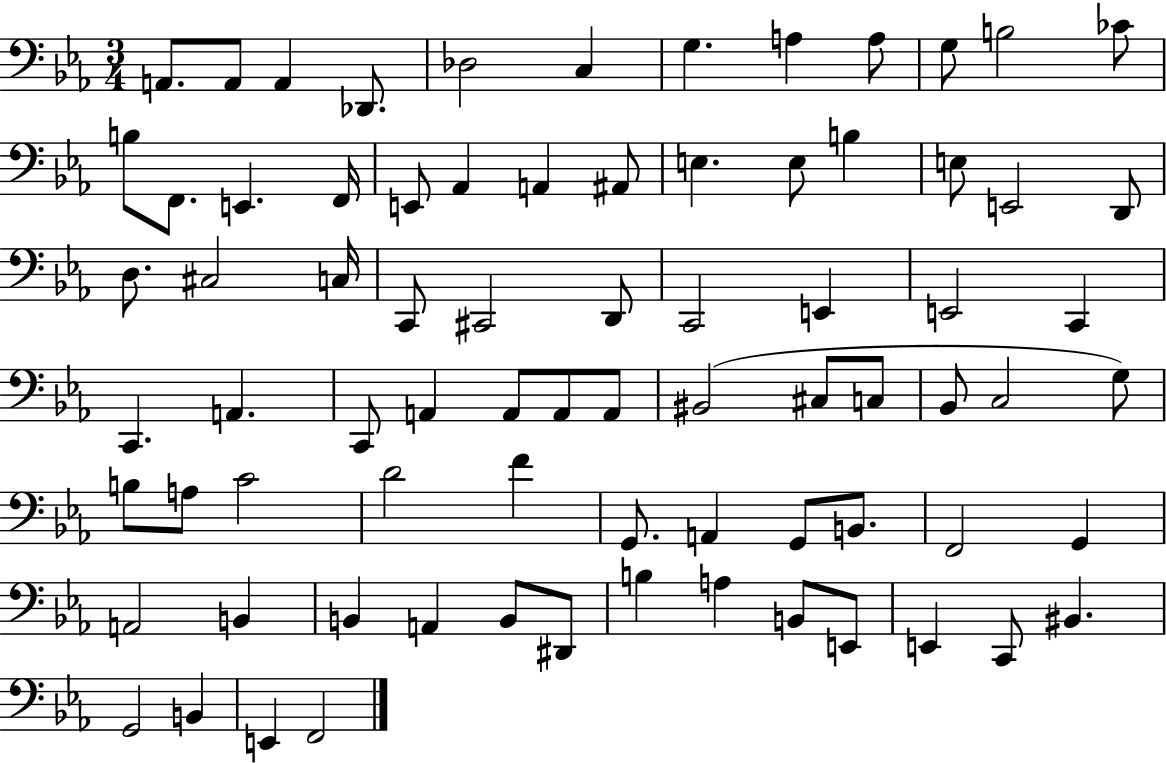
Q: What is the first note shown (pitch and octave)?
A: A2